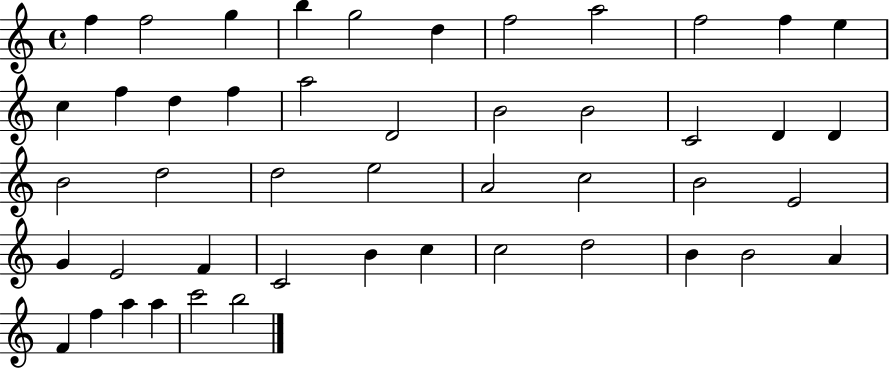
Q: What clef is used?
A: treble